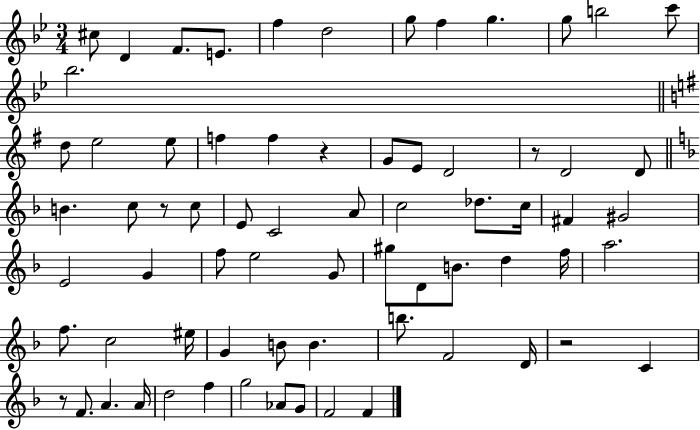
{
  \clef treble
  \numericTimeSignature
  \time 3/4
  \key bes \major
  cis''8 d'4 f'8. e'8. | f''4 d''2 | g''8 f''4 g''4. | g''8 b''2 c'''8 | \break bes''2. | \bar "||" \break \key g \major d''8 e''2 e''8 | f''4 f''4 r4 | g'8 e'8 d'2 | r8 d'2 d'8 | \break \bar "||" \break \key f \major b'4. c''8 r8 c''8 | e'8 c'2 a'8 | c''2 des''8. c''16 | fis'4 gis'2 | \break e'2 g'4 | f''8 e''2 g'8 | gis''8 d'8 b'8. d''4 f''16 | a''2. | \break f''8. c''2 eis''16 | g'4 b'8 b'4. | b''8. f'2 d'16 | r2 c'4 | \break r8 f'8. a'4. a'16 | d''2 f''4 | g''2 aes'8 g'8 | f'2 f'4 | \break \bar "|."
}